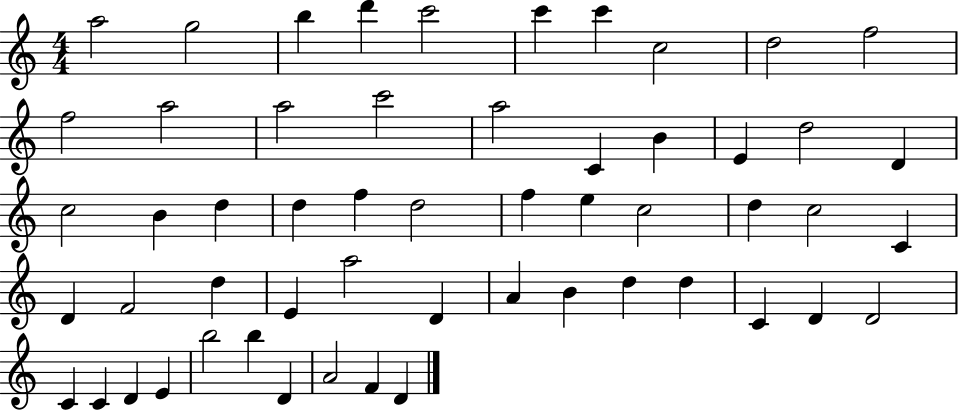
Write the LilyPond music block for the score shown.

{
  \clef treble
  \numericTimeSignature
  \time 4/4
  \key c \major
  a''2 g''2 | b''4 d'''4 c'''2 | c'''4 c'''4 c''2 | d''2 f''2 | \break f''2 a''2 | a''2 c'''2 | a''2 c'4 b'4 | e'4 d''2 d'4 | \break c''2 b'4 d''4 | d''4 f''4 d''2 | f''4 e''4 c''2 | d''4 c''2 c'4 | \break d'4 f'2 d''4 | e'4 a''2 d'4 | a'4 b'4 d''4 d''4 | c'4 d'4 d'2 | \break c'4 c'4 d'4 e'4 | b''2 b''4 d'4 | a'2 f'4 d'4 | \bar "|."
}